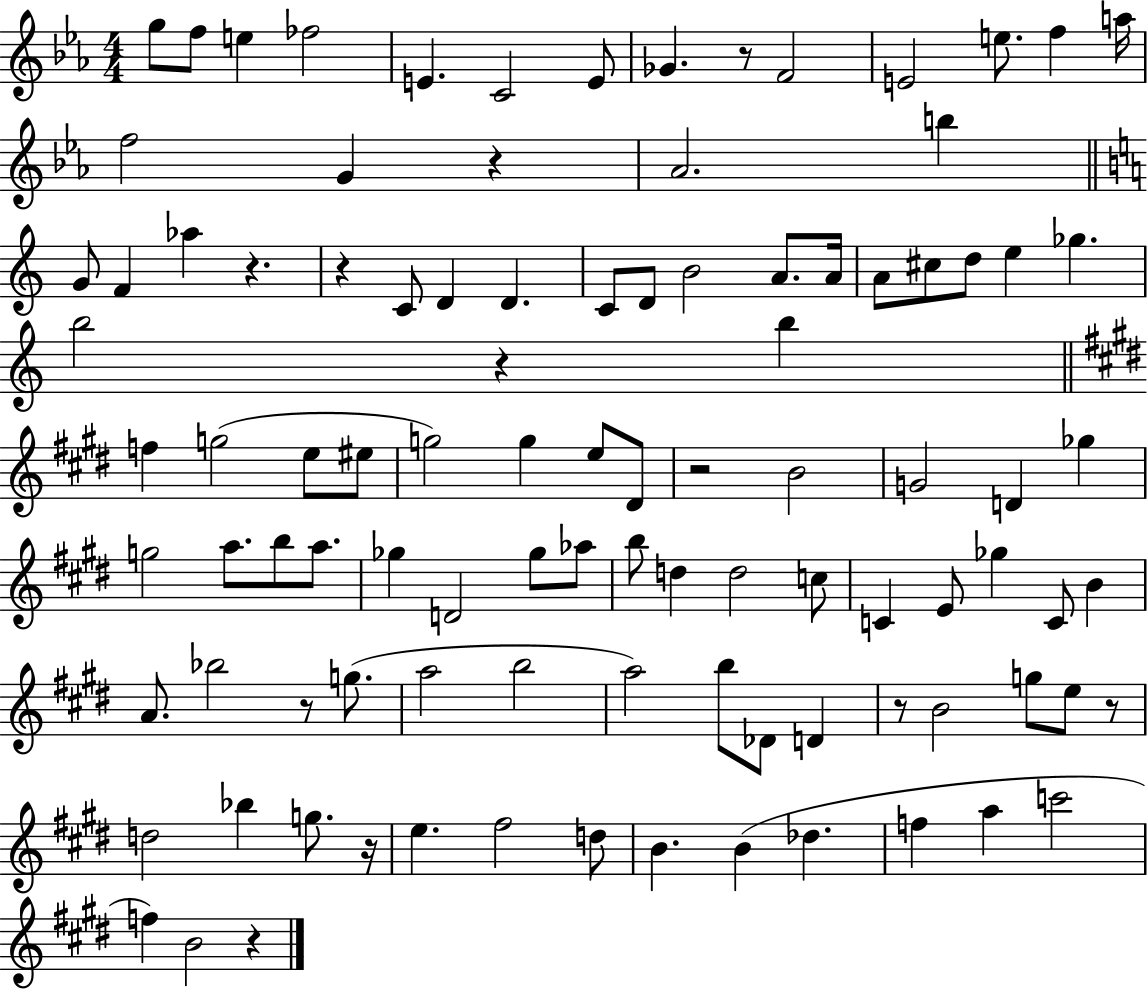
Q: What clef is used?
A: treble